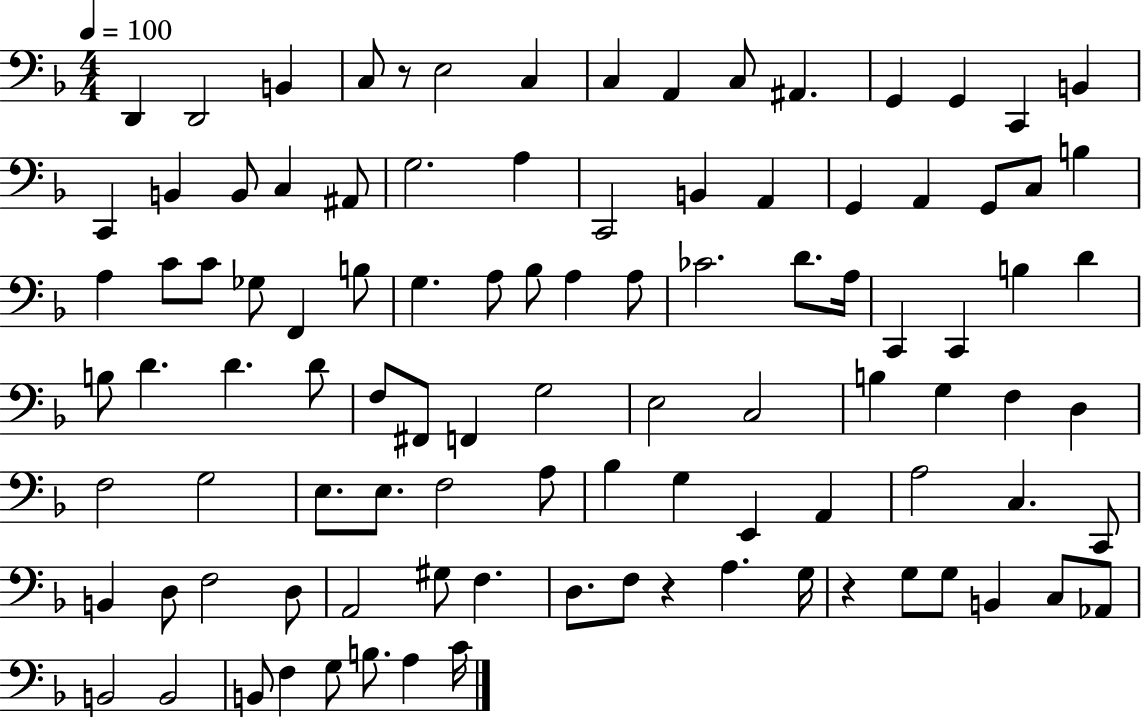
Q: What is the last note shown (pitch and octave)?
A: C4